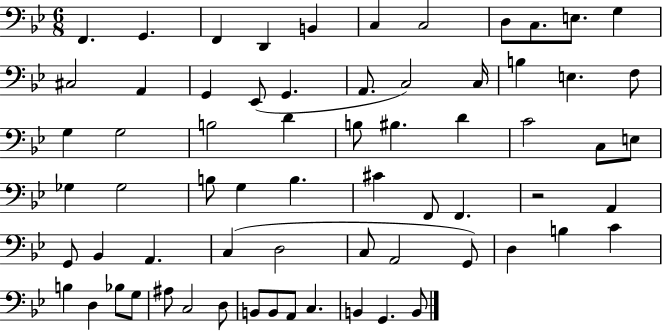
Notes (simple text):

F2/q. G2/q. F2/q D2/q B2/q C3/q C3/h D3/e C3/e. E3/e. G3/q C#3/h A2/q G2/q Eb2/e G2/q. A2/e. C3/h C3/s B3/q E3/q. F3/e G3/q G3/h B3/h D4/q B3/e B#3/q. D4/q C4/h C3/e E3/e Gb3/q Gb3/h B3/e G3/q B3/q. C#4/q F2/e F2/q. R/h A2/q G2/e Bb2/q A2/q. C3/q D3/h C3/e A2/h G2/e D3/q B3/q C4/q B3/q D3/q Bb3/e G3/e A#3/e C3/h D3/e B2/e B2/e A2/e C3/q. B2/q G2/q. B2/e